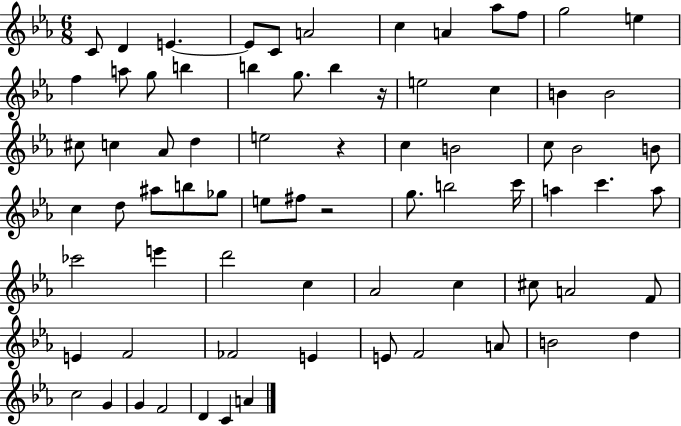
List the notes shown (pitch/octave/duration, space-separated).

C4/e D4/q E4/q. E4/e C4/e A4/h C5/q A4/q Ab5/e F5/e G5/h E5/q F5/q A5/e G5/e B5/q B5/q G5/e. B5/q R/s E5/h C5/q B4/q B4/h C#5/e C5/q Ab4/e D5/q E5/h R/q C5/q B4/h C5/e Bb4/h B4/e C5/q D5/e A#5/e B5/e Gb5/e E5/e F#5/e R/h G5/e. B5/h C6/s A5/q C6/q. A5/e Cb6/h E6/q D6/h C5/q Ab4/h C5/q C#5/e A4/h F4/e E4/q F4/h Fb4/h E4/q E4/e F4/h A4/e B4/h D5/q C5/h G4/q G4/q F4/h D4/q C4/q A4/q